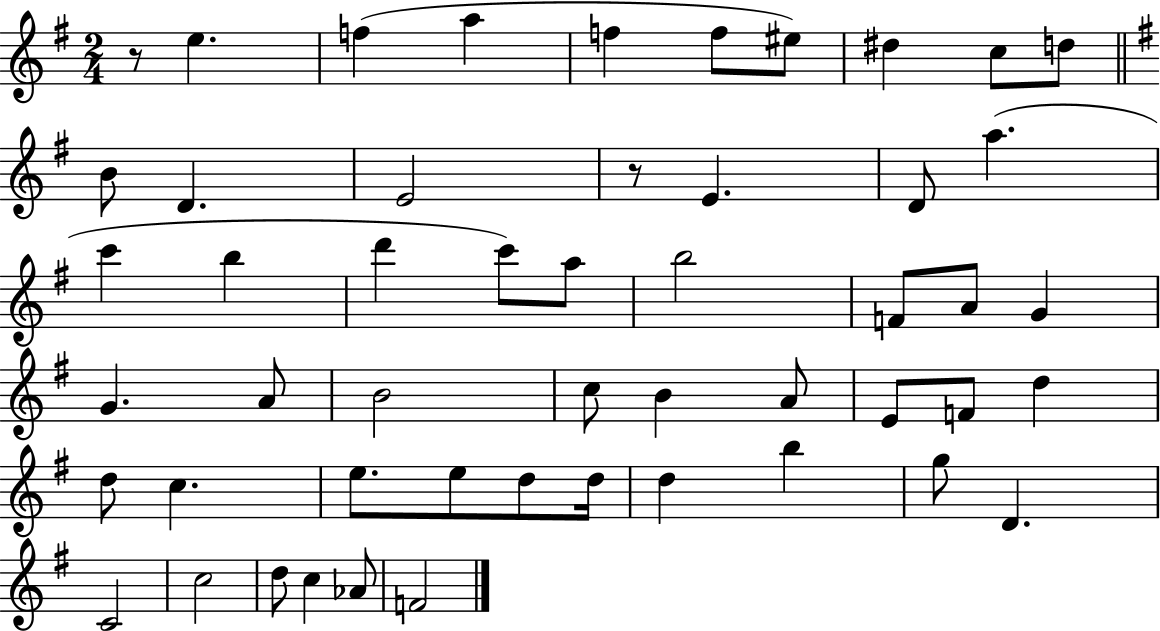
X:1
T:
M:2/4
L:1/8
K:G
z e3 | (=f2 a2 | =f2 =f ^e) | ^d2 c =d ||
K:G
B D3 | E4 | z E3 | D (a3 |
c'2 b2 | d'2 c') a | b4 | =F A G2 |
G3 A | B4 | c B2 A | E =F d2 |
d c3 | e3/2 e d d/2 | d2 b2 | g D3 |
C4 | c4 | d c2 _A | =F4 |]